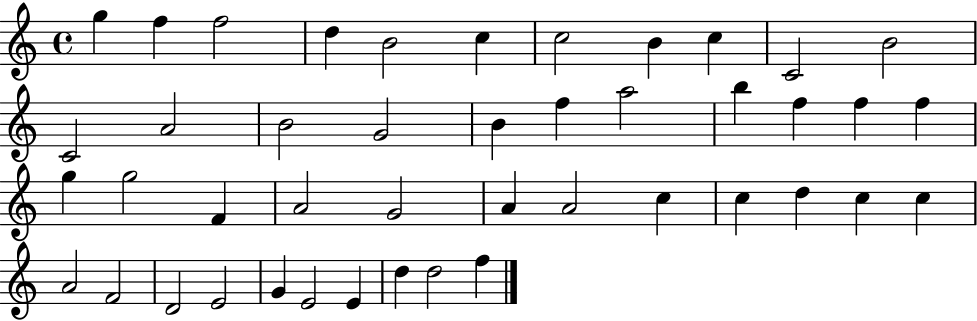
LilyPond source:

{
  \clef treble
  \time 4/4
  \defaultTimeSignature
  \key c \major
  g''4 f''4 f''2 | d''4 b'2 c''4 | c''2 b'4 c''4 | c'2 b'2 | \break c'2 a'2 | b'2 g'2 | b'4 f''4 a''2 | b''4 f''4 f''4 f''4 | \break g''4 g''2 f'4 | a'2 g'2 | a'4 a'2 c''4 | c''4 d''4 c''4 c''4 | \break a'2 f'2 | d'2 e'2 | g'4 e'2 e'4 | d''4 d''2 f''4 | \break \bar "|."
}